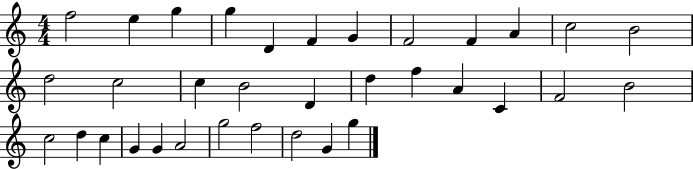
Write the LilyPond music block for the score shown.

{
  \clef treble
  \numericTimeSignature
  \time 4/4
  \key c \major
  f''2 e''4 g''4 | g''4 d'4 f'4 g'4 | f'2 f'4 a'4 | c''2 b'2 | \break d''2 c''2 | c''4 b'2 d'4 | d''4 f''4 a'4 c'4 | f'2 b'2 | \break c''2 d''4 c''4 | g'4 g'4 a'2 | g''2 f''2 | d''2 g'4 g''4 | \break \bar "|."
}